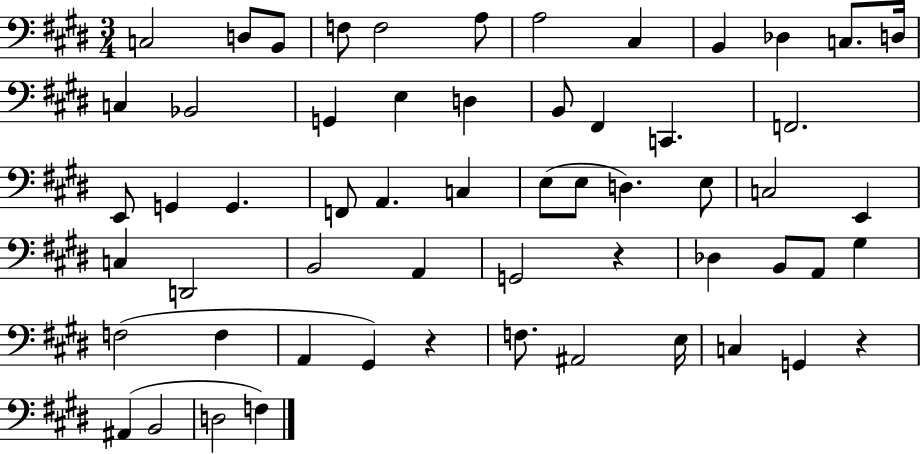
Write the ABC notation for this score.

X:1
T:
M:3/4
L:1/8
K:E clef=bass
=C,4 =D, B,, | =F, =F,4 A, | A,4 C,2 | B,,2 _D,2 =C,3/2 =D,/2 |
=C,2 _B,,4 | =G,,2 E,2 =D,2 | B,, F,,2 =C,,3 | =F,,6 |
E,, =G,,2 =G,,3 | =F,, A,,3 =C,2 | (E, E, =D,3) E, | =C,4 E,,2 |
=C,2 =D,,4 | B,,4 A,,2 | =G,,4 z2 | _D,2 B,, A,, G,2 |
(=F,4 =F,2 | A,,2 G,,2) z2 | =F,3/2 ^A,,4 E,/2 | =C,2 =G,,2 z2 |
(^A,,2 B,,4 | =D,4 =F,2) |]